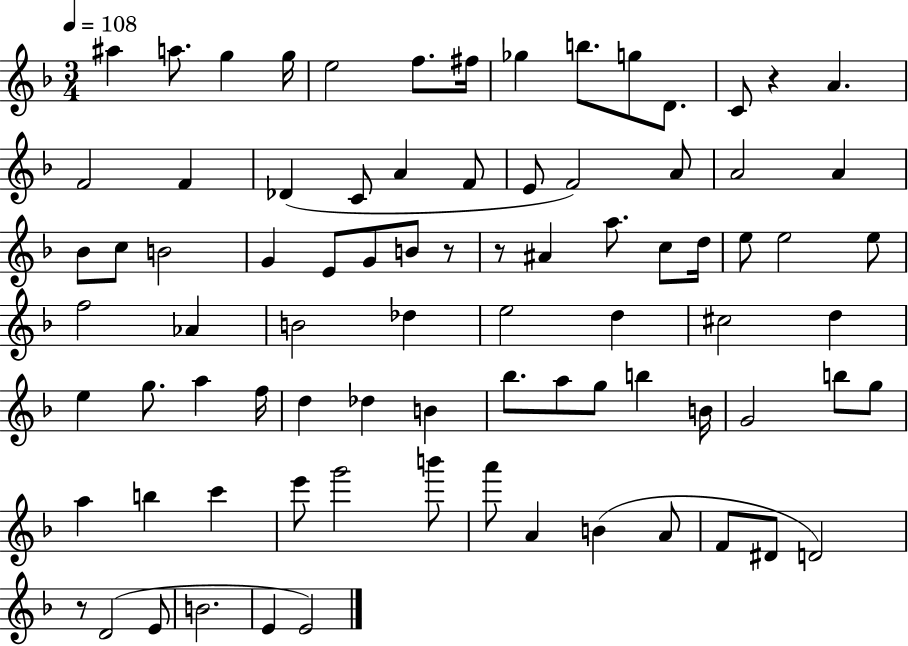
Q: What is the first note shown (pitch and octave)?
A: A#5